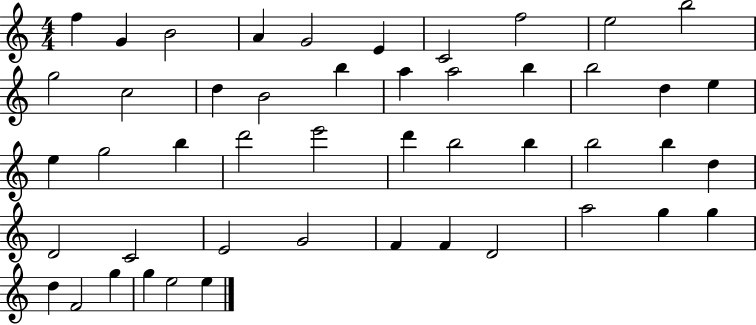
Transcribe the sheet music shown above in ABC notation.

X:1
T:
M:4/4
L:1/8
K:C
f2 G2 B4 | A2 G4 E2 | C4 f4 | e4 b4 |
g4 c4 | d2 B4 b2 | a2 a4 b2 | b4 d2 e2 |
e2 g4 b2 | d'4 e'4 | d'2 b4 b2 | b4 b2 d2 |
D4 C4 | E4 G4 | F2 F2 D4 | a4 g2 g2 |
d2 F4 g2 | g2 e4 e2 |]